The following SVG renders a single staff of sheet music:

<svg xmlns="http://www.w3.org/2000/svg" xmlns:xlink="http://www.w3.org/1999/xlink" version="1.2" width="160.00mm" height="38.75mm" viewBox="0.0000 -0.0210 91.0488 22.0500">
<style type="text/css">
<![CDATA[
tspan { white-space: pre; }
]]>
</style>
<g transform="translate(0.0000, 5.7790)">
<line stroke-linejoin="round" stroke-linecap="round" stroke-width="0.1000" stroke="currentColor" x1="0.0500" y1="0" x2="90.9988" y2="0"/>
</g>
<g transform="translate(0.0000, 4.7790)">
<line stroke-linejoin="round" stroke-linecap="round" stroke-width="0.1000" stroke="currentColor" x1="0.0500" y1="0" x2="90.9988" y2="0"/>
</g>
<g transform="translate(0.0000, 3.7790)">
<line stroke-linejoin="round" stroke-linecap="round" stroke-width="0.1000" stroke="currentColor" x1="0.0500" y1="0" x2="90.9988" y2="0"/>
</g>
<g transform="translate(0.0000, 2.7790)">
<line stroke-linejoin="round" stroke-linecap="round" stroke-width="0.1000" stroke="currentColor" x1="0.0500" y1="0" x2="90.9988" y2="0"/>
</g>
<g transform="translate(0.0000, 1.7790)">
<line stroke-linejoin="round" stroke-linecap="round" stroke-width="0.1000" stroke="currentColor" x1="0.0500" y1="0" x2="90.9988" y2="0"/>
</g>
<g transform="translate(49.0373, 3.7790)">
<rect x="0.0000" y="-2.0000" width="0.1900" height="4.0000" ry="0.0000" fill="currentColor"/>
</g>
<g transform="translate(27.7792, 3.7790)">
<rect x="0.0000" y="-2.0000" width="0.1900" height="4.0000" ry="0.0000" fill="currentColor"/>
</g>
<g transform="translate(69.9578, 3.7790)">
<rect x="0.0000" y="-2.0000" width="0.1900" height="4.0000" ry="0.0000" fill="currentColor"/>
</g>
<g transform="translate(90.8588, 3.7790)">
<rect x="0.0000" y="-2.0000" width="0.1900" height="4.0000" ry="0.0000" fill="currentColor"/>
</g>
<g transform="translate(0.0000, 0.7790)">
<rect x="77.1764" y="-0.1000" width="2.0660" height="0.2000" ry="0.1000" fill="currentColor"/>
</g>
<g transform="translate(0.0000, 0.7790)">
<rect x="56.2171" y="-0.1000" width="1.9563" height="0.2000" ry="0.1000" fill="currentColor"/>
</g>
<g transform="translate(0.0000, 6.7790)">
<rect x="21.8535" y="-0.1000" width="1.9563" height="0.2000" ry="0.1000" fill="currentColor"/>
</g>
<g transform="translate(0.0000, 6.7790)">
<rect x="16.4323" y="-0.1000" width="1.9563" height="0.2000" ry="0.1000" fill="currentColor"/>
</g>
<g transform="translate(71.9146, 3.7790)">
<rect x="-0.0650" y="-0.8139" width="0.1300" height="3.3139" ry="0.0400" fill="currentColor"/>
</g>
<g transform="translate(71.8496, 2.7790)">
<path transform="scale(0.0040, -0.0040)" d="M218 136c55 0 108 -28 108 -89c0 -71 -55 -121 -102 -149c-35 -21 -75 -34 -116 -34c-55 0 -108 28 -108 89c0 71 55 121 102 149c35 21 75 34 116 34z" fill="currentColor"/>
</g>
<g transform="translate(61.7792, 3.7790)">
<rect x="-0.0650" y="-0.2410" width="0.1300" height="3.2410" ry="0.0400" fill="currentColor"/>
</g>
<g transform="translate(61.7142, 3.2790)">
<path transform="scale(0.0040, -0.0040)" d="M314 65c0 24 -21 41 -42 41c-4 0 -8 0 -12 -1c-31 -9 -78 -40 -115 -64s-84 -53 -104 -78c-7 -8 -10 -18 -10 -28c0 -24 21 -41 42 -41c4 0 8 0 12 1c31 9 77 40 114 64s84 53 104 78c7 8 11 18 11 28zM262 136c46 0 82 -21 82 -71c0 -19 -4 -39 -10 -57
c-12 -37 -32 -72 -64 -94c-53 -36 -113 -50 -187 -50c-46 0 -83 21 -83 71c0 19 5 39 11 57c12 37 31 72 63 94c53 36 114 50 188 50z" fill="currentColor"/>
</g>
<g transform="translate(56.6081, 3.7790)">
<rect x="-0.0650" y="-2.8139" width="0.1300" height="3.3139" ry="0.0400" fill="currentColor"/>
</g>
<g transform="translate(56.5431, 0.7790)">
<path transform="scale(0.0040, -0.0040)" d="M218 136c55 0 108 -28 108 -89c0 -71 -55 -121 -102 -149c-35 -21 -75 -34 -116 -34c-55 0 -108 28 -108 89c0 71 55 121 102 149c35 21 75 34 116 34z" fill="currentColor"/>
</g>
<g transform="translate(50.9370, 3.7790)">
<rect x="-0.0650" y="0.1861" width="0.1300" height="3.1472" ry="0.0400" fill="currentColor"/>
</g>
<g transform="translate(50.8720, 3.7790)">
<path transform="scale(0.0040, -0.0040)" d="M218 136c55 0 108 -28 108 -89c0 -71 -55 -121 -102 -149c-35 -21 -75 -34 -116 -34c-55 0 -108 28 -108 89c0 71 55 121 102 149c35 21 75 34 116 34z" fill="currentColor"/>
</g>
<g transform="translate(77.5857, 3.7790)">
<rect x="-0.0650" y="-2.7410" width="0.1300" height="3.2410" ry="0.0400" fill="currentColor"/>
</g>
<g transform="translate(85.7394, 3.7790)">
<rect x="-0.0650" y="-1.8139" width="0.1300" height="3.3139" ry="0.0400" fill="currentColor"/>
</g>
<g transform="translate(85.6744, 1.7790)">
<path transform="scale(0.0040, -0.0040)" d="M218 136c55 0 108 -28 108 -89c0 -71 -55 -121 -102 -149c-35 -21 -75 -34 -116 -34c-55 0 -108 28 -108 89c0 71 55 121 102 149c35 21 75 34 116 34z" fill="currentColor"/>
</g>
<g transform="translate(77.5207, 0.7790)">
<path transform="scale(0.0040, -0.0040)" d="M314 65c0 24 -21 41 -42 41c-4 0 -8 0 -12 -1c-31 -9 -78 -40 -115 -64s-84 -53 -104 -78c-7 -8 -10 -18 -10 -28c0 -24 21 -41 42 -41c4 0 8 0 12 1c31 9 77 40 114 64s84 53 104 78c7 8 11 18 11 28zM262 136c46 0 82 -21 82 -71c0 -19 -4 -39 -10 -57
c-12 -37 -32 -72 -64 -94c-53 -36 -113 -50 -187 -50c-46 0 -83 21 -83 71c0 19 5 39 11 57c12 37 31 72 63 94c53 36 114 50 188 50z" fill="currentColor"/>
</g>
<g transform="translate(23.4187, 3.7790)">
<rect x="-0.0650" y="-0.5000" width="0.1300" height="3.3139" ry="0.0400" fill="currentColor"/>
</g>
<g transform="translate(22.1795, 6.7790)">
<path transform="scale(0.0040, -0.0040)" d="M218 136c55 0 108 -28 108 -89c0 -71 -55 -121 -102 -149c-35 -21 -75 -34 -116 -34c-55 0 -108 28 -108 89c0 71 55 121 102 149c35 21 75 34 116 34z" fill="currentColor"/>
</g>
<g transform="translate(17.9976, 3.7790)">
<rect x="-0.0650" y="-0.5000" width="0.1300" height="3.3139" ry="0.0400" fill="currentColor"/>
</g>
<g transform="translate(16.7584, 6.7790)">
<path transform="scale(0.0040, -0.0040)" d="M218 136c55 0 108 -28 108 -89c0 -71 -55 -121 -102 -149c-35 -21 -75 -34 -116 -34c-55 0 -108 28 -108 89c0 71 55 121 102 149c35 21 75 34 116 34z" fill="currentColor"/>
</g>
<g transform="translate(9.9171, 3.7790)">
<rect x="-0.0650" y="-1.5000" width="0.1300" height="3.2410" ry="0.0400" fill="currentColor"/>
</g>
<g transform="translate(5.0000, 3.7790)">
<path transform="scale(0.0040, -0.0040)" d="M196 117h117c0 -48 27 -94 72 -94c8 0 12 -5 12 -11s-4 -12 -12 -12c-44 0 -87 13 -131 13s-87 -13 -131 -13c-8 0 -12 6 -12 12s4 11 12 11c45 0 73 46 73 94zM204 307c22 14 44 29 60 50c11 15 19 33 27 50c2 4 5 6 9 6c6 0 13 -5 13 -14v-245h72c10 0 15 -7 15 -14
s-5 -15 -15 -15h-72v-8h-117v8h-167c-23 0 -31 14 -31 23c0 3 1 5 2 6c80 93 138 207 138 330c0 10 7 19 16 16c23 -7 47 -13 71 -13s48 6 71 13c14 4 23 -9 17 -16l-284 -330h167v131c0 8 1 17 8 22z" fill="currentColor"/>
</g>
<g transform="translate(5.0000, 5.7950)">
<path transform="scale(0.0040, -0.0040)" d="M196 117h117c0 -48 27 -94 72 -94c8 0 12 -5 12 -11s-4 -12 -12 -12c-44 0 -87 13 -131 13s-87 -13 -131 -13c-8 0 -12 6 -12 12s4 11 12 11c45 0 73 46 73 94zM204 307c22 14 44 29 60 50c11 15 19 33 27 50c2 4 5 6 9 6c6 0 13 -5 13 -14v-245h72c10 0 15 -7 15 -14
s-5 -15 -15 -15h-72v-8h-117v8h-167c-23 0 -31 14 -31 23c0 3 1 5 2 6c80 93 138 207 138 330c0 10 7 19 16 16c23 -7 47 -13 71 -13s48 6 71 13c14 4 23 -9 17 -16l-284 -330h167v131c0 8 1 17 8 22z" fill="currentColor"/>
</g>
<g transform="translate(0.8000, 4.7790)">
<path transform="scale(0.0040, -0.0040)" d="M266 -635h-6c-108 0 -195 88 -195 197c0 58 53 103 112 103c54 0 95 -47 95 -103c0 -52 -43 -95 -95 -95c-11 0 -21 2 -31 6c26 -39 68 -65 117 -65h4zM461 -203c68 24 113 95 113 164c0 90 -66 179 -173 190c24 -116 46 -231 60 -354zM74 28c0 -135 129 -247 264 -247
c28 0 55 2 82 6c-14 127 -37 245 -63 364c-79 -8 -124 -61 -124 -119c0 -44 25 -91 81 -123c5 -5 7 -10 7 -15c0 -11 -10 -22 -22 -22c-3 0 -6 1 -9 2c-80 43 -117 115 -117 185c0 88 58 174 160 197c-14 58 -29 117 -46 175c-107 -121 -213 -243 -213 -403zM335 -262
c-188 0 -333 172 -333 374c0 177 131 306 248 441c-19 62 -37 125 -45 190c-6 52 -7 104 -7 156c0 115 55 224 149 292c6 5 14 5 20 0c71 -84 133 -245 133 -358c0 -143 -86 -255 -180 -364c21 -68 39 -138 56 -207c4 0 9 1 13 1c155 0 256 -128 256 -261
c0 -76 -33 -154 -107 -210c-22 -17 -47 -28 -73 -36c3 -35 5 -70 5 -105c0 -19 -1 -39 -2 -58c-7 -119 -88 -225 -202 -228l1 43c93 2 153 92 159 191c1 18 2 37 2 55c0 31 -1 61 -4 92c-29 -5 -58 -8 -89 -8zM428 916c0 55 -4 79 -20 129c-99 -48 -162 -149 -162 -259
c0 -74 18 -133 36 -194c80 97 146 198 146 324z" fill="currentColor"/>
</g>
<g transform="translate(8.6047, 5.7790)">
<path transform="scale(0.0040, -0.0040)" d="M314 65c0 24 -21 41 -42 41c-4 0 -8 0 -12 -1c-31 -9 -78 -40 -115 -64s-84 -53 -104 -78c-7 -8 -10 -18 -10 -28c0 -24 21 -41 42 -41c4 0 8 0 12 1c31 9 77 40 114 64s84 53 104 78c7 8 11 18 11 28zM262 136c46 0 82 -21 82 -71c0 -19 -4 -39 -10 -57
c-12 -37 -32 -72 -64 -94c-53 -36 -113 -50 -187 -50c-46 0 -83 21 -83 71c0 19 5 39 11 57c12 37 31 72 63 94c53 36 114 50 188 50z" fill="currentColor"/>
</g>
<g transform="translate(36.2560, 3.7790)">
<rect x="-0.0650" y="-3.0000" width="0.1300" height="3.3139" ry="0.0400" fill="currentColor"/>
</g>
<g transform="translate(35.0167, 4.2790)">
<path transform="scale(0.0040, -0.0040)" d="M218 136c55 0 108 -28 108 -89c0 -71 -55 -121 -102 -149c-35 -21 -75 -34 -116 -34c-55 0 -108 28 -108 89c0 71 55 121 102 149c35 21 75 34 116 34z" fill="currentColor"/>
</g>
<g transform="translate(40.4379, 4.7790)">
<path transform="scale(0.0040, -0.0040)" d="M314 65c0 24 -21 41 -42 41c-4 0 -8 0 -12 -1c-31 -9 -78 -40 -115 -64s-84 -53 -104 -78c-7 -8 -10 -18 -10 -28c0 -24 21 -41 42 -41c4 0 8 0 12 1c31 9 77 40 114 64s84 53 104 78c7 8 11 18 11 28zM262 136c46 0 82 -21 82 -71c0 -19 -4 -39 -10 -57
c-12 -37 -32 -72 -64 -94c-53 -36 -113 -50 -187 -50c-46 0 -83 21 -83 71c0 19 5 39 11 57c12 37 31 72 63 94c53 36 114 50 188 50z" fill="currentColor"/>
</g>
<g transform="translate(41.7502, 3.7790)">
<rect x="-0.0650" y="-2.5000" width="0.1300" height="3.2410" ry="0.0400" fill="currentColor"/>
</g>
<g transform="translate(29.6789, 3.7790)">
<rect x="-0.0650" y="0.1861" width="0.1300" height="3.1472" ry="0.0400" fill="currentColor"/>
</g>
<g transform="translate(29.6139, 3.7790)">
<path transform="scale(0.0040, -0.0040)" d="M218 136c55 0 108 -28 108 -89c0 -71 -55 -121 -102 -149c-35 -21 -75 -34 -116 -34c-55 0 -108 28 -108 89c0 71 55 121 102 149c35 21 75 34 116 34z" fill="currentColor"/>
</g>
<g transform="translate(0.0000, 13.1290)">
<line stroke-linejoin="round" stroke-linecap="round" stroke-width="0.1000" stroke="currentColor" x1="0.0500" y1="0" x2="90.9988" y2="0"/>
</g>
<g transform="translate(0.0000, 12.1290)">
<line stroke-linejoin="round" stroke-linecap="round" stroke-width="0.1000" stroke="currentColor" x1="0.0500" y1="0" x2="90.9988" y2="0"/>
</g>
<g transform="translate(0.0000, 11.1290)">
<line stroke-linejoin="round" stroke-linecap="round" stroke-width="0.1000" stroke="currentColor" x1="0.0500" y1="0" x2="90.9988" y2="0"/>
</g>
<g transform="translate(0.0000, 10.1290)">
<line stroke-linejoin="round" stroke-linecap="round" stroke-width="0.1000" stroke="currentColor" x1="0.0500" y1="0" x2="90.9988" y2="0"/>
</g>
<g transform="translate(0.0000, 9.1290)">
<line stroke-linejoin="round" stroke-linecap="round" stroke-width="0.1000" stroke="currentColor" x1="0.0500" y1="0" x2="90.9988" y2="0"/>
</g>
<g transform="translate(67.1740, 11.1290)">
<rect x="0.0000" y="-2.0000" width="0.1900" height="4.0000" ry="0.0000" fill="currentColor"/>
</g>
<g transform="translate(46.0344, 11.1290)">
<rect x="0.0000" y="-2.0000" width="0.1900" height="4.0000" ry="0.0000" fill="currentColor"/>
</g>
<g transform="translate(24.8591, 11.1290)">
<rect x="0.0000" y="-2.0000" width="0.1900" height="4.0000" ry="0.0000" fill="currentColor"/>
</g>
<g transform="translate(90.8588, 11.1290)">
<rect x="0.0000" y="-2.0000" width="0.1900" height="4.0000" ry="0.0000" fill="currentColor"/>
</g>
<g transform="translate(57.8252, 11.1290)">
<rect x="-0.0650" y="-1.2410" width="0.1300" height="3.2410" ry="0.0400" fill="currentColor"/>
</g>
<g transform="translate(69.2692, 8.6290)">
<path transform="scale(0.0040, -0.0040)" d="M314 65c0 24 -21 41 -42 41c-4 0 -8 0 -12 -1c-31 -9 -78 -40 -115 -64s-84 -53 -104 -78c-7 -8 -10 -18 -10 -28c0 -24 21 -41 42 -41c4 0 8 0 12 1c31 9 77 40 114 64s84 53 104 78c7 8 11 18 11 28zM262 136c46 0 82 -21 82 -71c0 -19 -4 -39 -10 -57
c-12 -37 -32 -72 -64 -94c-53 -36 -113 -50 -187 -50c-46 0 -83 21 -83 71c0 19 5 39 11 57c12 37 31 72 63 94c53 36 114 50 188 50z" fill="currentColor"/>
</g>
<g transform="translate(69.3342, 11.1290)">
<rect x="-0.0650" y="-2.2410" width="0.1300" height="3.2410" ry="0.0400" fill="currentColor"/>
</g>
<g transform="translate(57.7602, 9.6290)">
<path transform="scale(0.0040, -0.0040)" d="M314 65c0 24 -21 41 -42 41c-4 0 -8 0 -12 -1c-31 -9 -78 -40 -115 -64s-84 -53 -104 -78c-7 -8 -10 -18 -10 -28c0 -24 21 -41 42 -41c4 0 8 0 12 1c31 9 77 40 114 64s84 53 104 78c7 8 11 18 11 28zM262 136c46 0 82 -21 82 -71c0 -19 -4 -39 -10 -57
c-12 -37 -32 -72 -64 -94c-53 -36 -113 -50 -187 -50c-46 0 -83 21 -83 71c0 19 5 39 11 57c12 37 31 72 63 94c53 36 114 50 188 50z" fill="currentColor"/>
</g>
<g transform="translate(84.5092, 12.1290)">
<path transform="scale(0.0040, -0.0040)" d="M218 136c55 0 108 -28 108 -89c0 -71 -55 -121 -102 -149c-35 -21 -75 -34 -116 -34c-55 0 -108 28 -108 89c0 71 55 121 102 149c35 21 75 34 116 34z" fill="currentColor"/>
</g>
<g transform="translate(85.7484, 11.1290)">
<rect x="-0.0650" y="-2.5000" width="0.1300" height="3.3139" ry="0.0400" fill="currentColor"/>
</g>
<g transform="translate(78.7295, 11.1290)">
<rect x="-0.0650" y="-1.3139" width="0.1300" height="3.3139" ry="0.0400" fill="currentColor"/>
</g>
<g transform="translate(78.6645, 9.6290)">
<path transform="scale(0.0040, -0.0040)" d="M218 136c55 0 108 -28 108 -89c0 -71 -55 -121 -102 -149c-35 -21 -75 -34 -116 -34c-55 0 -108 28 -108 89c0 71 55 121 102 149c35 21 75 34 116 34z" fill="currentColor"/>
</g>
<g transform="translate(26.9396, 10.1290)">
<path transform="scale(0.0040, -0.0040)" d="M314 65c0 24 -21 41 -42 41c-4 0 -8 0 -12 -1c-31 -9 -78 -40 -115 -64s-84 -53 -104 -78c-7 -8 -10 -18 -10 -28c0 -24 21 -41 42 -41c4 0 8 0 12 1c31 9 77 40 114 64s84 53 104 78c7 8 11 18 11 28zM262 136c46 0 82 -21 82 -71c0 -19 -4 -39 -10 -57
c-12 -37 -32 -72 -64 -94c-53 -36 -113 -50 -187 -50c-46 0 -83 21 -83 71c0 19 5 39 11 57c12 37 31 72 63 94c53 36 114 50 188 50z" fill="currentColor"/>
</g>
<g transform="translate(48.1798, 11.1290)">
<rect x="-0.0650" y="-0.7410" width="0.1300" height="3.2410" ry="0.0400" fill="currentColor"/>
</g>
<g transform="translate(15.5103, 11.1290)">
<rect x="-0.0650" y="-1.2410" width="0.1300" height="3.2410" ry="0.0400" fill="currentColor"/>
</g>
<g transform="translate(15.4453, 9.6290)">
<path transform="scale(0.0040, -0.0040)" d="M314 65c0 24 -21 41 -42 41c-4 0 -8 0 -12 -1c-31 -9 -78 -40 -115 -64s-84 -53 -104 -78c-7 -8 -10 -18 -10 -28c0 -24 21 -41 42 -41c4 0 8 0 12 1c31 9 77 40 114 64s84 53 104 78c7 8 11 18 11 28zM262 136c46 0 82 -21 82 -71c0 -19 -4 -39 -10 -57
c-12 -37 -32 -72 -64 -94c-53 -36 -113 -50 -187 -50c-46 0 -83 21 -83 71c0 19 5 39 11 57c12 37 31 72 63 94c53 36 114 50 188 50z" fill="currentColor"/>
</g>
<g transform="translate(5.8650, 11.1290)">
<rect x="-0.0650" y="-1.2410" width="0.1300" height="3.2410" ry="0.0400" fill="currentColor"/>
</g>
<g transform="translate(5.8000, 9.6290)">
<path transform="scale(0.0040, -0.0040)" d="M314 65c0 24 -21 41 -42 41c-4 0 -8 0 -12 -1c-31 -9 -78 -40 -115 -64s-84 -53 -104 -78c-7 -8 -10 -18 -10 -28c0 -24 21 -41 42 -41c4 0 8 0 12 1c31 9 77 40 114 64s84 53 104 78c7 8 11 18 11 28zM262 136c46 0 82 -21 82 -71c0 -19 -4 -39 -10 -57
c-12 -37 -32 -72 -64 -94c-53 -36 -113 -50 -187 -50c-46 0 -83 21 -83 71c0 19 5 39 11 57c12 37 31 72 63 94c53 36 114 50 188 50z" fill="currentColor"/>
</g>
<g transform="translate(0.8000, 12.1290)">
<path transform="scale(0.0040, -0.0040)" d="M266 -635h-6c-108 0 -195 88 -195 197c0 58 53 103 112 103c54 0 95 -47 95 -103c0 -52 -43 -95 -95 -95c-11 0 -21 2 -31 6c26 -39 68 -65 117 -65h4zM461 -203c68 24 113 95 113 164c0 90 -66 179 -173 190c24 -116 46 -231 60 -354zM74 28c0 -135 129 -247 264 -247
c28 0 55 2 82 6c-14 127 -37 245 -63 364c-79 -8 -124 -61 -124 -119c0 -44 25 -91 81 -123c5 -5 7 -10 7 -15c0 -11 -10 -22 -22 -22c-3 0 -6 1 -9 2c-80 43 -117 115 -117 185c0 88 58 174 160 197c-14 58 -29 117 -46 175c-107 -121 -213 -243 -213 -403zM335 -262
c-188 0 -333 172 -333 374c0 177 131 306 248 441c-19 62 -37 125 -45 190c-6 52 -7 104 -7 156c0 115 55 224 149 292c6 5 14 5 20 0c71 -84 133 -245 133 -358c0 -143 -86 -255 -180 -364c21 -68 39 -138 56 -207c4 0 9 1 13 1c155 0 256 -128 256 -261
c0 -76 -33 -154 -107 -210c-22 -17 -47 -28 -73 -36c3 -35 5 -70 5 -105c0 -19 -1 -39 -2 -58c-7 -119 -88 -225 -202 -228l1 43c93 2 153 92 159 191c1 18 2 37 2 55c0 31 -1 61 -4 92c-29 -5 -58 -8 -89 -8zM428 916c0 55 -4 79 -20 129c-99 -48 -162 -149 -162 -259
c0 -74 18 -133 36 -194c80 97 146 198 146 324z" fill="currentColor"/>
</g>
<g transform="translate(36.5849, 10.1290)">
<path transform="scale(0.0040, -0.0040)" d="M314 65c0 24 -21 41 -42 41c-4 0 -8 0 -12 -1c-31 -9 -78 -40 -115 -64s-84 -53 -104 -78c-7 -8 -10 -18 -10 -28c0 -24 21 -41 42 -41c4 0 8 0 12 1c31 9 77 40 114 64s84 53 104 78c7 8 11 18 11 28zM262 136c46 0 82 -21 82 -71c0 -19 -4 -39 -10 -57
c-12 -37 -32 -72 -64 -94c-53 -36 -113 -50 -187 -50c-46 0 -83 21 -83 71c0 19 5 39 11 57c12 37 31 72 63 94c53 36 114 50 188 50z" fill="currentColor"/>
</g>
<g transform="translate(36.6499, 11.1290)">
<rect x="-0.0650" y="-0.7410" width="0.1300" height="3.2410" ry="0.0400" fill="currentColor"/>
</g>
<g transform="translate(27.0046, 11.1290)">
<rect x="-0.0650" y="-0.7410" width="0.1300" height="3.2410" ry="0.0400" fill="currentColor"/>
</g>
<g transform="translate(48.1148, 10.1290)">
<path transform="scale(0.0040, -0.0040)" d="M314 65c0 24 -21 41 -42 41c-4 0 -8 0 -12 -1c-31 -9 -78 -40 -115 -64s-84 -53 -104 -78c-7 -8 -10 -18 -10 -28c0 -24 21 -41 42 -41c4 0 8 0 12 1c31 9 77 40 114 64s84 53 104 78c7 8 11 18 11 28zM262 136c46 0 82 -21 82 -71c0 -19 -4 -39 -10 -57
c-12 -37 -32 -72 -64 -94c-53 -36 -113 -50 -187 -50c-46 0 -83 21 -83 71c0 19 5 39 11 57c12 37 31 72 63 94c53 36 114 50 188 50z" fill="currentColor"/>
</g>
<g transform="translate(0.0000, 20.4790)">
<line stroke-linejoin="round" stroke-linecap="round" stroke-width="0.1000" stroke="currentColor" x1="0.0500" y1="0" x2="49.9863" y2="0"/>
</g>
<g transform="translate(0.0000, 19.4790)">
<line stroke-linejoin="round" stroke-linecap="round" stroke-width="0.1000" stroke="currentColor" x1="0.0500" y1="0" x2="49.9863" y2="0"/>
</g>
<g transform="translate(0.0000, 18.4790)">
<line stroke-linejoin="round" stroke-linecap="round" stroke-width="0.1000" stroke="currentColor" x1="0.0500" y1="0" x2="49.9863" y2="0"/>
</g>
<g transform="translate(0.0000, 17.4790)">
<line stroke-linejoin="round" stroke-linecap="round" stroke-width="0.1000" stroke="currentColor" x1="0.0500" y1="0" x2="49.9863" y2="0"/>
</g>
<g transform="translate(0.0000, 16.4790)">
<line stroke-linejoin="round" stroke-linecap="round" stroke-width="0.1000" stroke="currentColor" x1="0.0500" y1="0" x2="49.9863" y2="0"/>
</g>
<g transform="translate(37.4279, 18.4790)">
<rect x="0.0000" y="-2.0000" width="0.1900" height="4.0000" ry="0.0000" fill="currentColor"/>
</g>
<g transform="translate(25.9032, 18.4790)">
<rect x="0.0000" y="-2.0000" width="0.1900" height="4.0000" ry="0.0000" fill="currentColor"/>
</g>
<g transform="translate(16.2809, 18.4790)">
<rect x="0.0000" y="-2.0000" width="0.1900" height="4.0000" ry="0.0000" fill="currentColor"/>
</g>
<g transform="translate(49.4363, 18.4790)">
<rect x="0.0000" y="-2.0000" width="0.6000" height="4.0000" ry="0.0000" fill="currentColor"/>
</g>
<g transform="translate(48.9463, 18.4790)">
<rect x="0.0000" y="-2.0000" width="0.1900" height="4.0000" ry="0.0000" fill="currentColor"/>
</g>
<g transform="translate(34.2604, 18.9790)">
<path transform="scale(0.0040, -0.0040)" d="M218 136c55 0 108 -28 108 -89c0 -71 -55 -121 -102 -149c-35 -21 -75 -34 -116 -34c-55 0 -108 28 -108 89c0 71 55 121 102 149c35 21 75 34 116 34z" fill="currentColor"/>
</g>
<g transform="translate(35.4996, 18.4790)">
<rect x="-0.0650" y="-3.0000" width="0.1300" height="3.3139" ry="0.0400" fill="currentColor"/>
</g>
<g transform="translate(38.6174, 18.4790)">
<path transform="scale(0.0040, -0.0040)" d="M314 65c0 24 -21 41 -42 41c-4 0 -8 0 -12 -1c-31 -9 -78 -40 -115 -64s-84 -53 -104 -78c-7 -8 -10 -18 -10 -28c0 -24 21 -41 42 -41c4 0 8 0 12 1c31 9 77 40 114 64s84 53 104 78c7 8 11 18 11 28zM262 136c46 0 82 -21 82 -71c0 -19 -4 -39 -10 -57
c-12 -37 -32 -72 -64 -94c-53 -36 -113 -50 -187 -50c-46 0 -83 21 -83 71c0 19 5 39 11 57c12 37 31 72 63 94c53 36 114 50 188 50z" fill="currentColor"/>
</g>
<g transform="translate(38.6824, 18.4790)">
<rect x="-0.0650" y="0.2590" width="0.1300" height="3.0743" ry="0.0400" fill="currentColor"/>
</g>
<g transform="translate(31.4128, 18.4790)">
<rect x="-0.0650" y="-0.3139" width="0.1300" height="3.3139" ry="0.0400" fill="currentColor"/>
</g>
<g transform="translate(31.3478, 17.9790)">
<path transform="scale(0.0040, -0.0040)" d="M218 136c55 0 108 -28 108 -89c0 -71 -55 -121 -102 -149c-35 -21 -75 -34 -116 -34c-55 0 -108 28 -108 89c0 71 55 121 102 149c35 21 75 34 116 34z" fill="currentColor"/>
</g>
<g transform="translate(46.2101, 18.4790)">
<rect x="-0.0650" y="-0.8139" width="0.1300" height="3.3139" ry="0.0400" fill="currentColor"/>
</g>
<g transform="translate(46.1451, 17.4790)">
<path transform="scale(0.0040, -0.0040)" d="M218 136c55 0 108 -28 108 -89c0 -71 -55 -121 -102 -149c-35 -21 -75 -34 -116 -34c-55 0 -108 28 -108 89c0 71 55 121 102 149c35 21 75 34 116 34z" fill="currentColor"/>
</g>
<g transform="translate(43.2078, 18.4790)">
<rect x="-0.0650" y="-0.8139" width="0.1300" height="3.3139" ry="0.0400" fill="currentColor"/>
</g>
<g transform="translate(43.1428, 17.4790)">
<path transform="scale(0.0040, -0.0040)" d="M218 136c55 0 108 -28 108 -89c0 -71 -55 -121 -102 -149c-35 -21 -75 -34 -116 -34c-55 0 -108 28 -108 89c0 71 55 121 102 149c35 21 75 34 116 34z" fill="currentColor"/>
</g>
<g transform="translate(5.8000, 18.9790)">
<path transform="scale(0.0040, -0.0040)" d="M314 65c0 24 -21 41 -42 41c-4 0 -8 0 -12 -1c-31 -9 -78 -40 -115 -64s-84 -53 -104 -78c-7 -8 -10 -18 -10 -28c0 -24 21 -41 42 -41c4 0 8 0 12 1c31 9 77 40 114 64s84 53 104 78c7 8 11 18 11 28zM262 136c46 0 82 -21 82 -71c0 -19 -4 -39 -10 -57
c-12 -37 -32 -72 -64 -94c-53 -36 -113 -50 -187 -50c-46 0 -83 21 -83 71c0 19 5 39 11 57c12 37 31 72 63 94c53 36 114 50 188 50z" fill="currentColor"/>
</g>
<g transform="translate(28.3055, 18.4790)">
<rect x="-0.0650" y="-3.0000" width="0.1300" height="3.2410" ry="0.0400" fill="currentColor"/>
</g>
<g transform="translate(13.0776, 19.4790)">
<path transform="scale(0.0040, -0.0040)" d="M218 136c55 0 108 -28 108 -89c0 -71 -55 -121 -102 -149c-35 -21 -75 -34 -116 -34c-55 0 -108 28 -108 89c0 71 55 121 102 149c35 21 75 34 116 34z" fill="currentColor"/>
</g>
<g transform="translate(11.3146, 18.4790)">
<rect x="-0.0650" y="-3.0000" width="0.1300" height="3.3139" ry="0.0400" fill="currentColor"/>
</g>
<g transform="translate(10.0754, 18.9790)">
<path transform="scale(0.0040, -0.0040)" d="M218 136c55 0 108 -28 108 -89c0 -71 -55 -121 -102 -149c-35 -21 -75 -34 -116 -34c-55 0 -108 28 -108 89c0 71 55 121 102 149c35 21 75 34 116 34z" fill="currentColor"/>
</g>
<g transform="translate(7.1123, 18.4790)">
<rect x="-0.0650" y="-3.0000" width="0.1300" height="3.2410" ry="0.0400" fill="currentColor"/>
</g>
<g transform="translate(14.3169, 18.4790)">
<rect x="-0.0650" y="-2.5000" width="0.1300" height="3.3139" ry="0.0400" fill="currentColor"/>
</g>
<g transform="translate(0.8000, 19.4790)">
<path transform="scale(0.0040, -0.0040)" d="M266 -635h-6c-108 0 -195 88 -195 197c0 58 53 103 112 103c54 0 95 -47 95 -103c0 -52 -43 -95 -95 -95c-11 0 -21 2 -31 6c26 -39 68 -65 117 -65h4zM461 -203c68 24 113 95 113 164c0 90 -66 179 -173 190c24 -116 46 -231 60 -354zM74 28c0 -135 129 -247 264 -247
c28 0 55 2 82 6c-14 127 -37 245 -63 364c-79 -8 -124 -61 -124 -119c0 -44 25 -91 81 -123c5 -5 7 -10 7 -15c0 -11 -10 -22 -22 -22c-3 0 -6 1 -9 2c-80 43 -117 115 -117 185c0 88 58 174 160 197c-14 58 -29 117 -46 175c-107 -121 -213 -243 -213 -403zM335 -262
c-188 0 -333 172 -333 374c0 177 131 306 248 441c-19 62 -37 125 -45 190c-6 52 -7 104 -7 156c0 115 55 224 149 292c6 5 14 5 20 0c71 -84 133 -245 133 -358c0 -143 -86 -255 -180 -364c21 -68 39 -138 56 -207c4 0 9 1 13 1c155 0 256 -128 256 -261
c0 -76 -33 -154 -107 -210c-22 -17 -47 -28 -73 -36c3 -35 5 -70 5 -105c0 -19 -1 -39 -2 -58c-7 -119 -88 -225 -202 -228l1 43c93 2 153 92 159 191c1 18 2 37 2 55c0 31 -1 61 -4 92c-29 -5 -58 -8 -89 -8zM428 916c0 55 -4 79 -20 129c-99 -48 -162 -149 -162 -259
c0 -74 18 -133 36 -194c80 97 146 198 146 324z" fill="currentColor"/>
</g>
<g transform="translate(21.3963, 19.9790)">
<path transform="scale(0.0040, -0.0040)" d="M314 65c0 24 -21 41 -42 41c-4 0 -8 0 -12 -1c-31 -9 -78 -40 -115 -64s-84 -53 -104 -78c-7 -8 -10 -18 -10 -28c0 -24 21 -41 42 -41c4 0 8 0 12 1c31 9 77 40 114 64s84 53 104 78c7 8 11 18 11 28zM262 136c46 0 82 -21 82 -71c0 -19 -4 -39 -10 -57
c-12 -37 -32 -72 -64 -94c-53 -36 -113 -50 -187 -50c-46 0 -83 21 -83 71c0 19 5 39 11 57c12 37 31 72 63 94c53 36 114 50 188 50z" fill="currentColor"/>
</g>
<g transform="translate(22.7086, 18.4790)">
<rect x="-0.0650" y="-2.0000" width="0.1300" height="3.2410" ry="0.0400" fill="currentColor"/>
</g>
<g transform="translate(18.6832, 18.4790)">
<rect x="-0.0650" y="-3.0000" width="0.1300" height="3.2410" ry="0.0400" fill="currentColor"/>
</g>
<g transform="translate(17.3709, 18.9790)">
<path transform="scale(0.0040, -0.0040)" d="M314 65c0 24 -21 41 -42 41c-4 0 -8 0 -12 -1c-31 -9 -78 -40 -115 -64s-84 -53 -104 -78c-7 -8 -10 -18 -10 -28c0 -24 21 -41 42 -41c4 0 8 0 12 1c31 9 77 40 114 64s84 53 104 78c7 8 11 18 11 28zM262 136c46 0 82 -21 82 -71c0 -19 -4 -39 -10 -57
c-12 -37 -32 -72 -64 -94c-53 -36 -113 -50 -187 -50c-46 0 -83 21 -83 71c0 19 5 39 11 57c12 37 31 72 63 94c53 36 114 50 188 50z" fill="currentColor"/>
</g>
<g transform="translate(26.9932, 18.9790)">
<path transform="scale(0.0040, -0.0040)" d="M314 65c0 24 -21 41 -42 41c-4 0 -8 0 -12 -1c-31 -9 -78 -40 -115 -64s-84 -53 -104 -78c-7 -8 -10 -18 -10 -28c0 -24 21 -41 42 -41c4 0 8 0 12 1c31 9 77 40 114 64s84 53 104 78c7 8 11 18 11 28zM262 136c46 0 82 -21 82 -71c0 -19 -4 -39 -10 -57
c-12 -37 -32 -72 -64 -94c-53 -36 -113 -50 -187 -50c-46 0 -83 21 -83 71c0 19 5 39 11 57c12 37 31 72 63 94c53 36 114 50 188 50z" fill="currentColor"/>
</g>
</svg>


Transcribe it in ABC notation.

X:1
T:
M:4/4
L:1/8
K:C
E4 C2 C2 | B2 A2 G4 | B2 a2 c4 | d2 a4 f2 |
e4 e4 | d4 d4 | d4 e4 | g4 e2 G2 |
A4 A2 G2 | A4 F4 | A4 c2 A2 | B4 d2 d2 |]